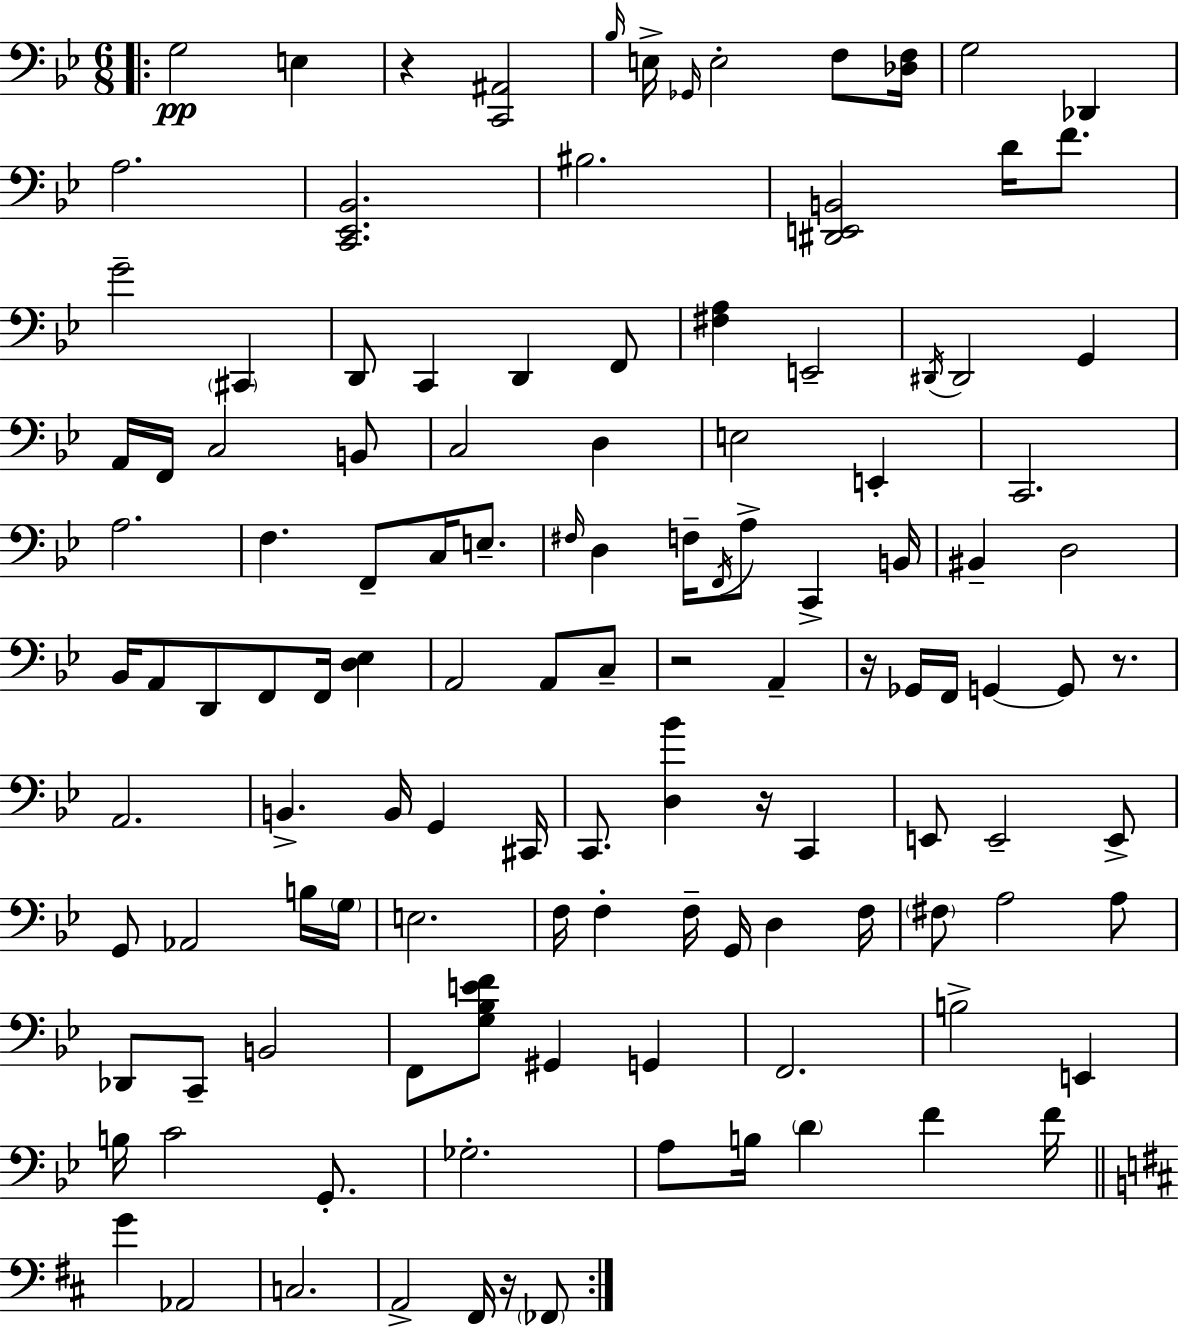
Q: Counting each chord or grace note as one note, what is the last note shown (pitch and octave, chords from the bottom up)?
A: Fb2